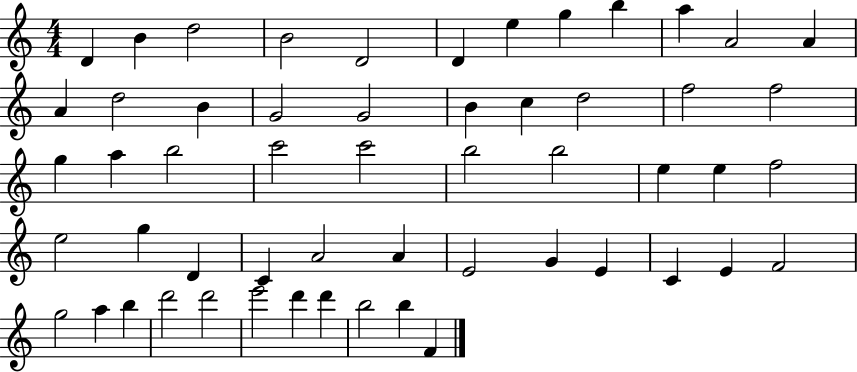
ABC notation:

X:1
T:
M:4/4
L:1/8
K:C
D2 B2 d4 | B4 D4 | D2 e2 g2 b2 | a2 A4 A2 |
A2 d4 B2 | G4 G4 | B2 c2 d4 | f4 f4 |
g2 a2 b4 | c'4 c'4 | b4 b4 | e2 e2 f4 |
e4 g2 D2 | C2 A4 A2 | E4 G2 E2 | C2 E2 F4 |
g4 a2 b2 | d'4 d'4 | e'4 d'2 d'2 | b4 b2 F2 |]